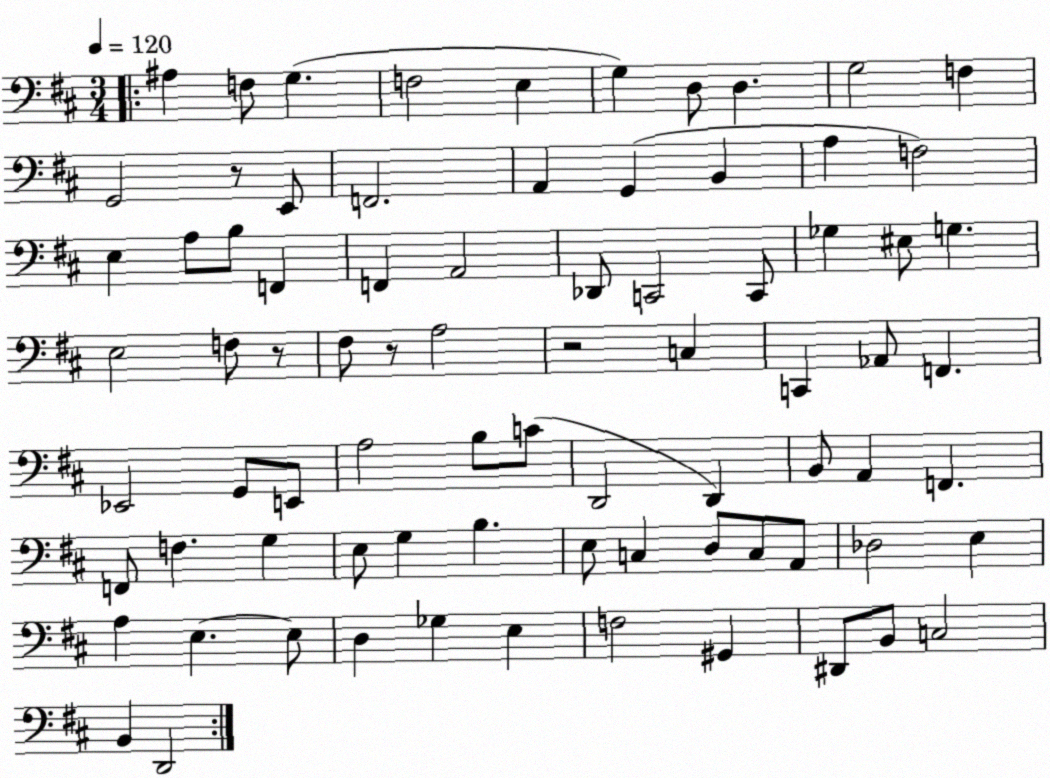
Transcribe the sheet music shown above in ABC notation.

X:1
T:
M:3/4
L:1/8
Q:1/4=120
K:D clef=bass
|: ^A,2 =F, (G,3 | =F,4 E,2 | G,2) D, D,3 | G,4 =F,2 |
G,,4 z E,, | =F,,6 | A,,2 (G,,2 B,,2 | A,2 =F,4) |
E,2 A, B, =F,,2 | =F,,2 A,,4 | _D,, =C,,4 =C,, | _G,2 ^E, =G,3 |
E,4 =F, z | F, z A,4 | z4 =C,2 | =C,,2 _A,, =F,,3 |
_E,,4 G,, =E,, | A,4 B, (=C | D,,4 D,,2) | B,, A,,2 =F,,3 |
=F,, =F,3 G,2 | E, G,2 B,3 | E, =C,2 D, =C, A,, | _D,4 E,2 |
A,2 E,3- E, | D,2 _G,2 E,2 | =F,4 ^G,,2 | ^D,, B,, =C,4 |
B,,2 D,,4 :|